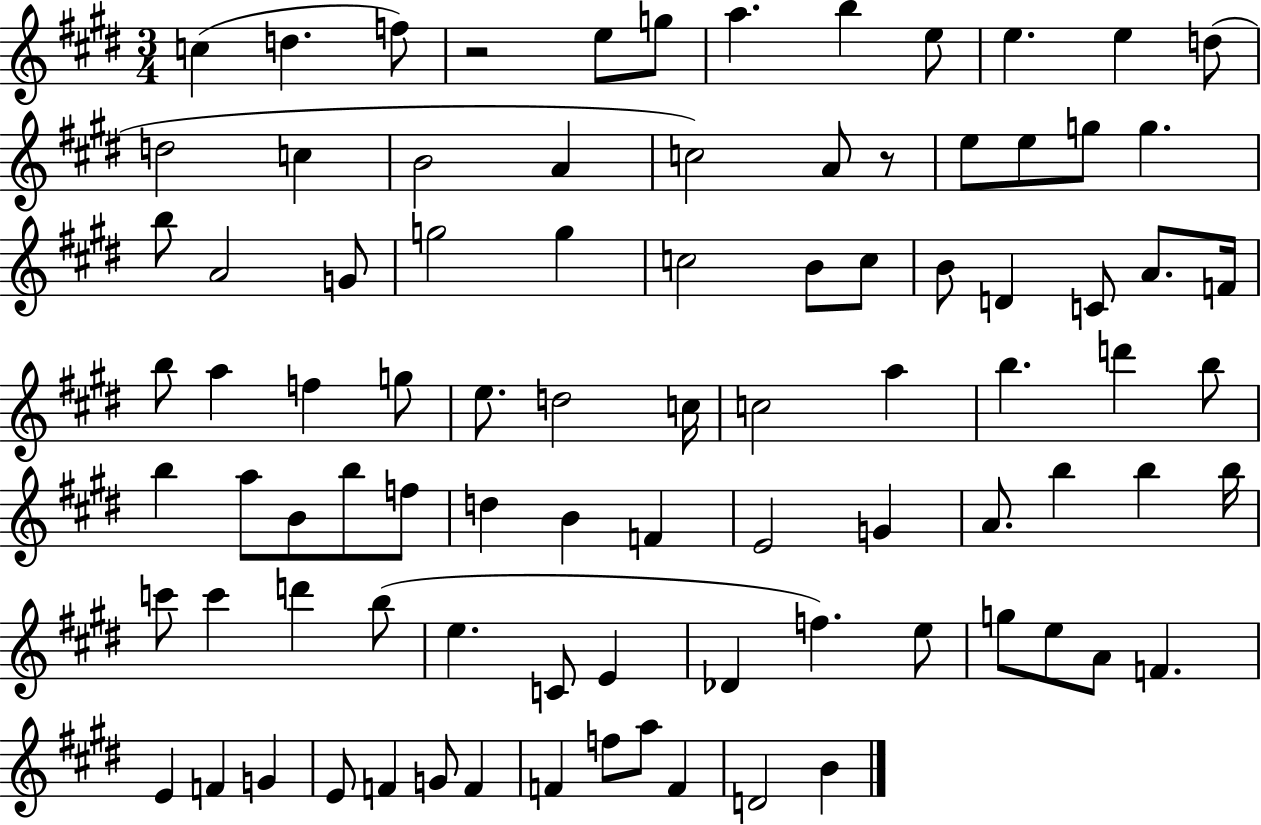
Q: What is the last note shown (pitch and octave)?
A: B4